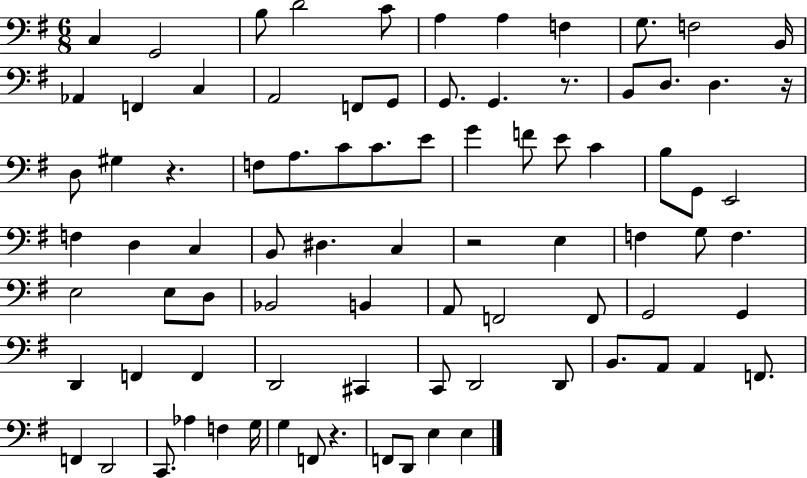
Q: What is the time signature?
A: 6/8